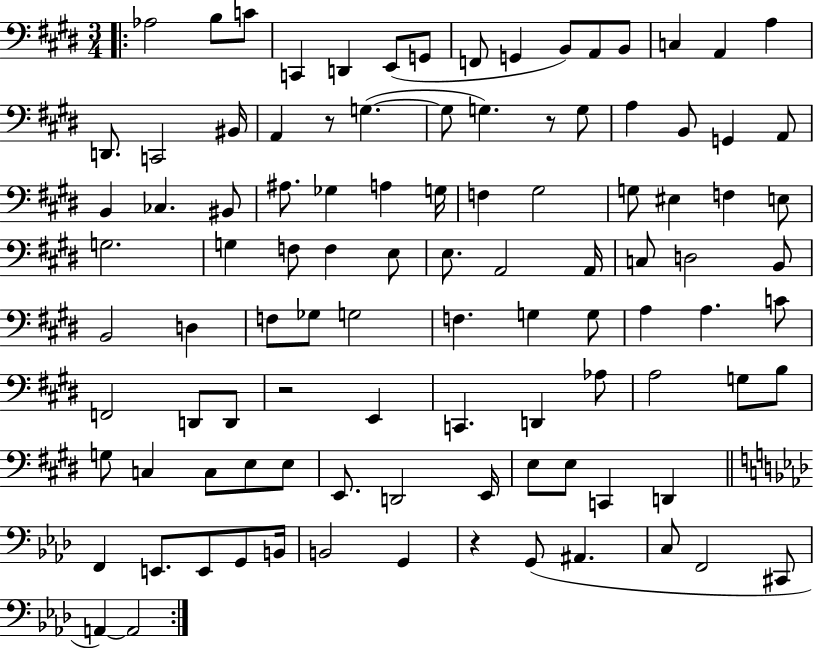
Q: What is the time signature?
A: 3/4